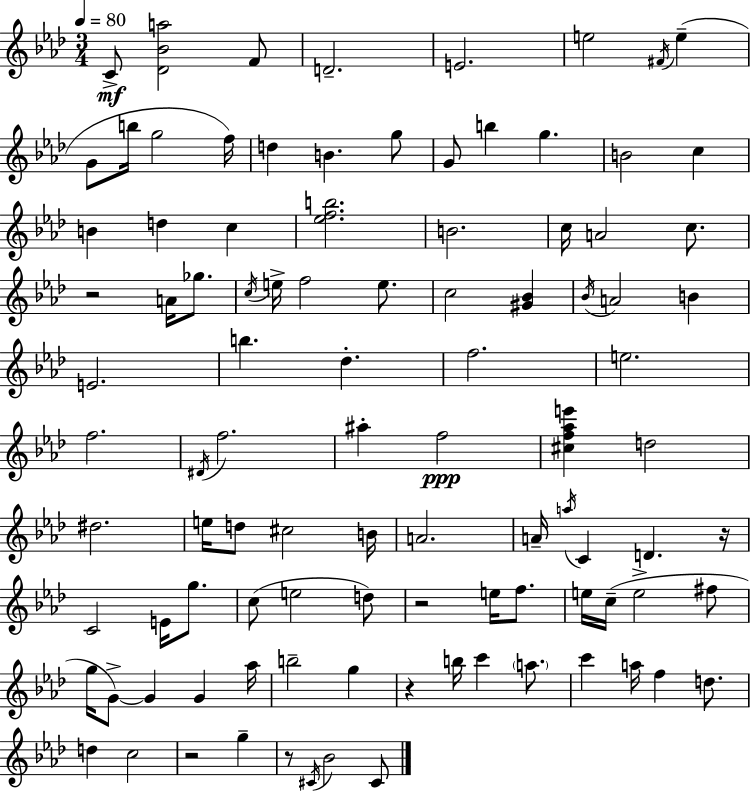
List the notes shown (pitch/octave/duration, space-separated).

C4/e [Db4,Bb4,A5]/h F4/e D4/h. E4/h. E5/h {F#4/s} E5/q G4/e B5/s G5/h F5/s D5/q B4/q. G5/e G4/e B5/q G5/q. B4/h C5/q B4/q D5/q C5/q [Eb5,F5,B5]/h. B4/h. C5/s A4/h C5/e. R/h A4/s Gb5/e. {C5/s} E5/s F5/h E5/e. C5/h [G#4,Bb4]/q {Bb4/s} A4/h B4/q E4/h. B5/q. Db5/q. F5/h. E5/h. F5/h. {D#4/s} F5/h. A#5/q F5/h [C#5,F5,Ab5,E6]/q D5/h D#5/h. E5/s D5/e C#5/h B4/s A4/h. A4/s {A5/s} C4/q D4/q. R/s C4/h E4/s G5/e. C5/e E5/h D5/e R/h E5/s F5/e. E5/s C5/s E5/h F#5/e G5/s G4/e G4/q G4/q Ab5/s B5/h G5/q R/q B5/s C6/q A5/e. C6/q A5/s F5/q D5/e. D5/q C5/h R/h G5/q R/e {C#4/s} Bb4/h C#4/e